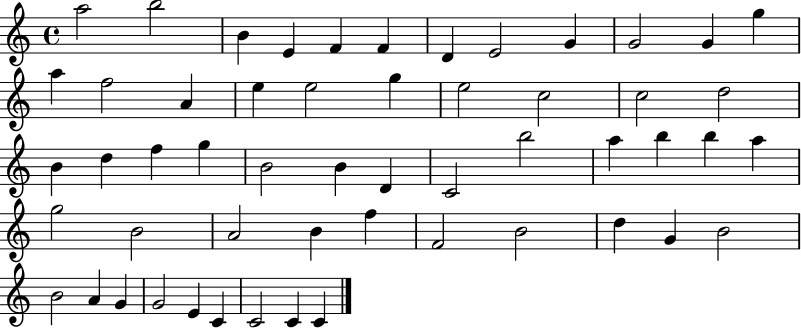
X:1
T:
M:C
L:1/8
K:C
a4 b4 | B2 E2 F2 F2 | D2 E4 G2 | G4 G2 g2 |
a2 f4 A2 | e2 e4 g2 | e4 c4 | c4 d4 |
B2 d2 f2 g2 | B4 B2 D2 | C4 b4 | a2 b2 b2 a2 |
g4 B4 | A4 B2 f2 | F4 B4 | d2 G2 B4 |
B4 A2 G2 | G4 E2 C2 | C4 C2 C2 |]